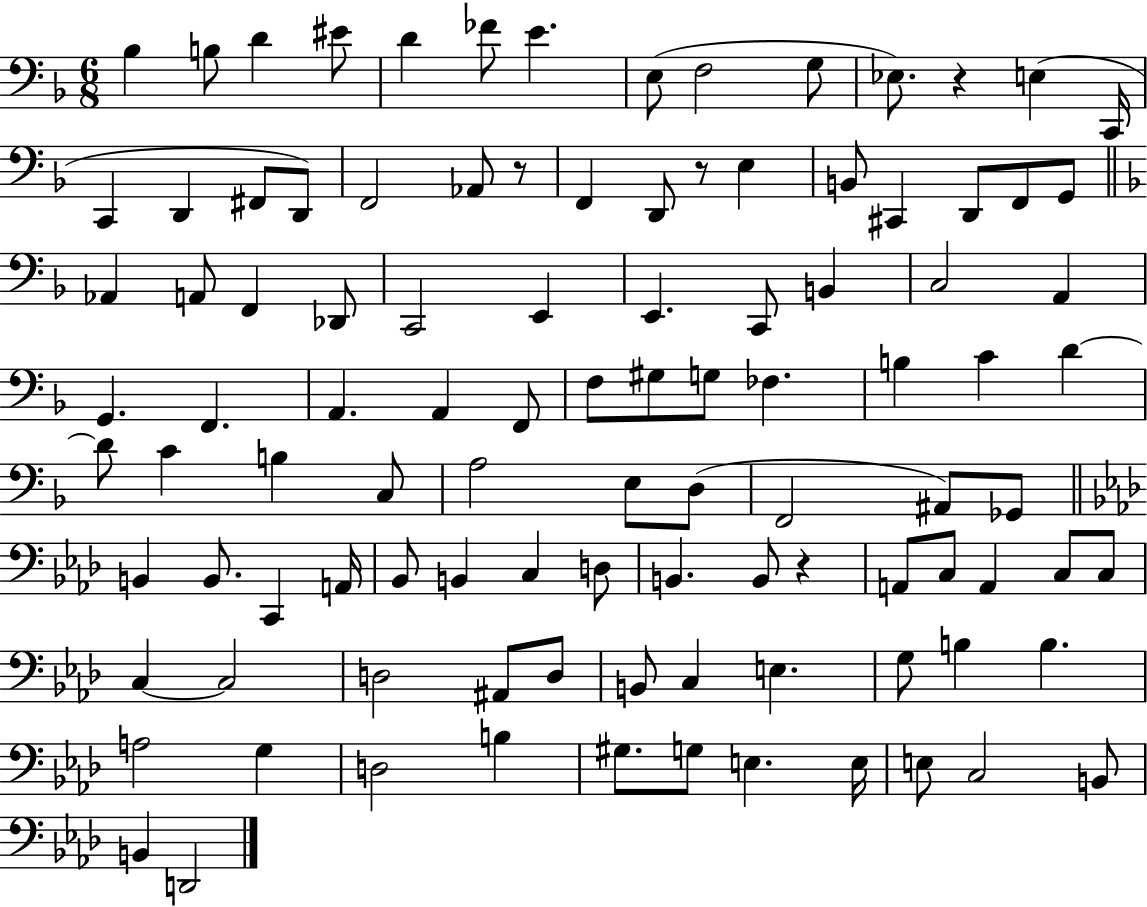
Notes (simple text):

Bb3/q B3/e D4/q E#4/e D4/q Fb4/e E4/q. E3/e F3/h G3/e Eb3/e. R/q E3/q C2/s C2/q D2/q F#2/e D2/e F2/h Ab2/e R/e F2/q D2/e R/e E3/q B2/e C#2/q D2/e F2/e G2/e Ab2/q A2/e F2/q Db2/e C2/h E2/q E2/q. C2/e B2/q C3/h A2/q G2/q. F2/q. A2/q. A2/q F2/e F3/e G#3/e G3/e Fb3/q. B3/q C4/q D4/q D4/e C4/q B3/q C3/e A3/h E3/e D3/e F2/h A#2/e Gb2/e B2/q B2/e. C2/q A2/s Bb2/e B2/q C3/q D3/e B2/q. B2/e R/q A2/e C3/e A2/q C3/e C3/e C3/q C3/h D3/h A#2/e D3/e B2/e C3/q E3/q. G3/e B3/q B3/q. A3/h G3/q D3/h B3/q G#3/e. G3/e E3/q. E3/s E3/e C3/h B2/e B2/q D2/h